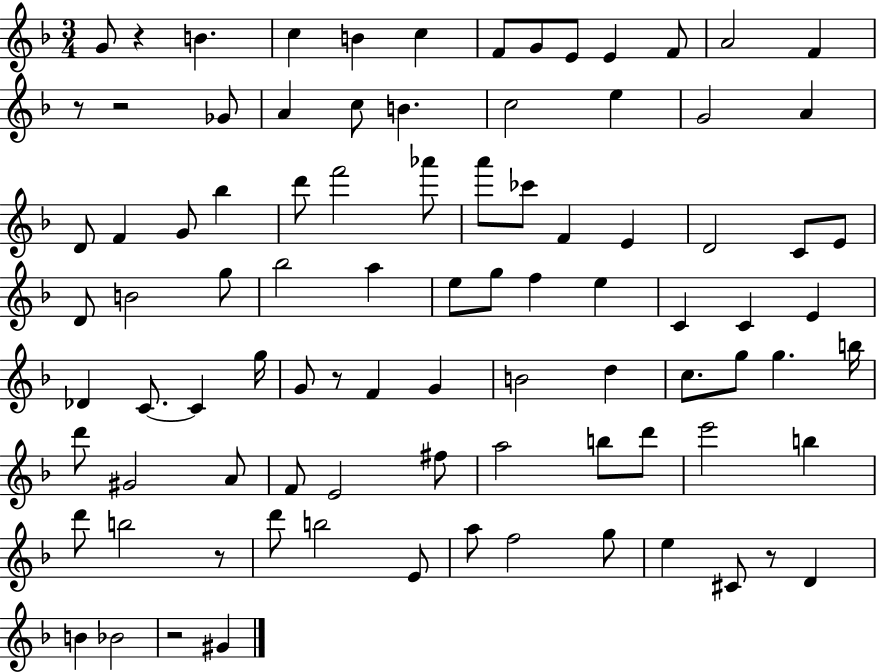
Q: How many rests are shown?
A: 7